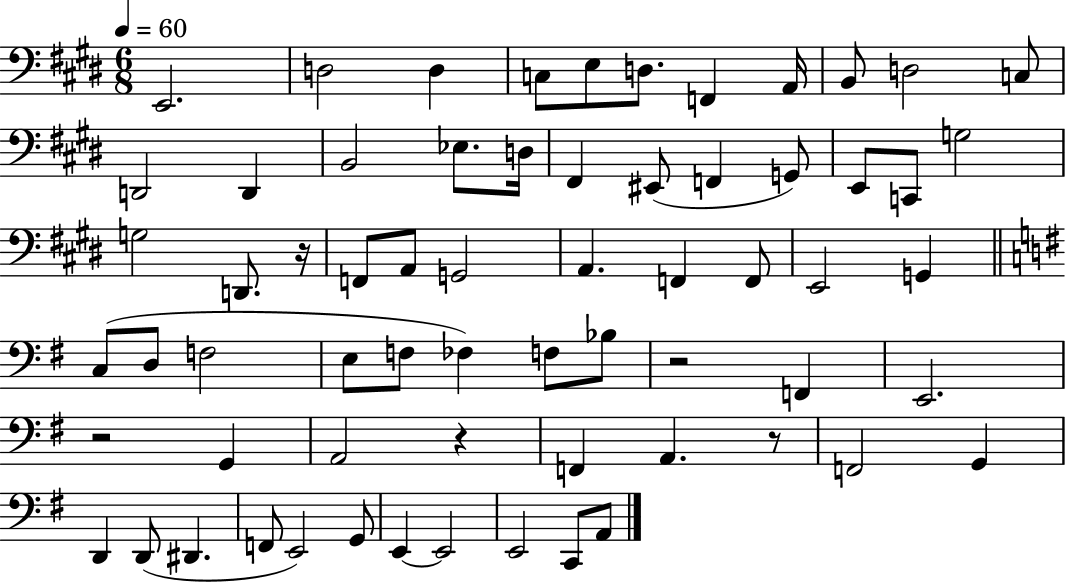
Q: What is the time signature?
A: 6/8